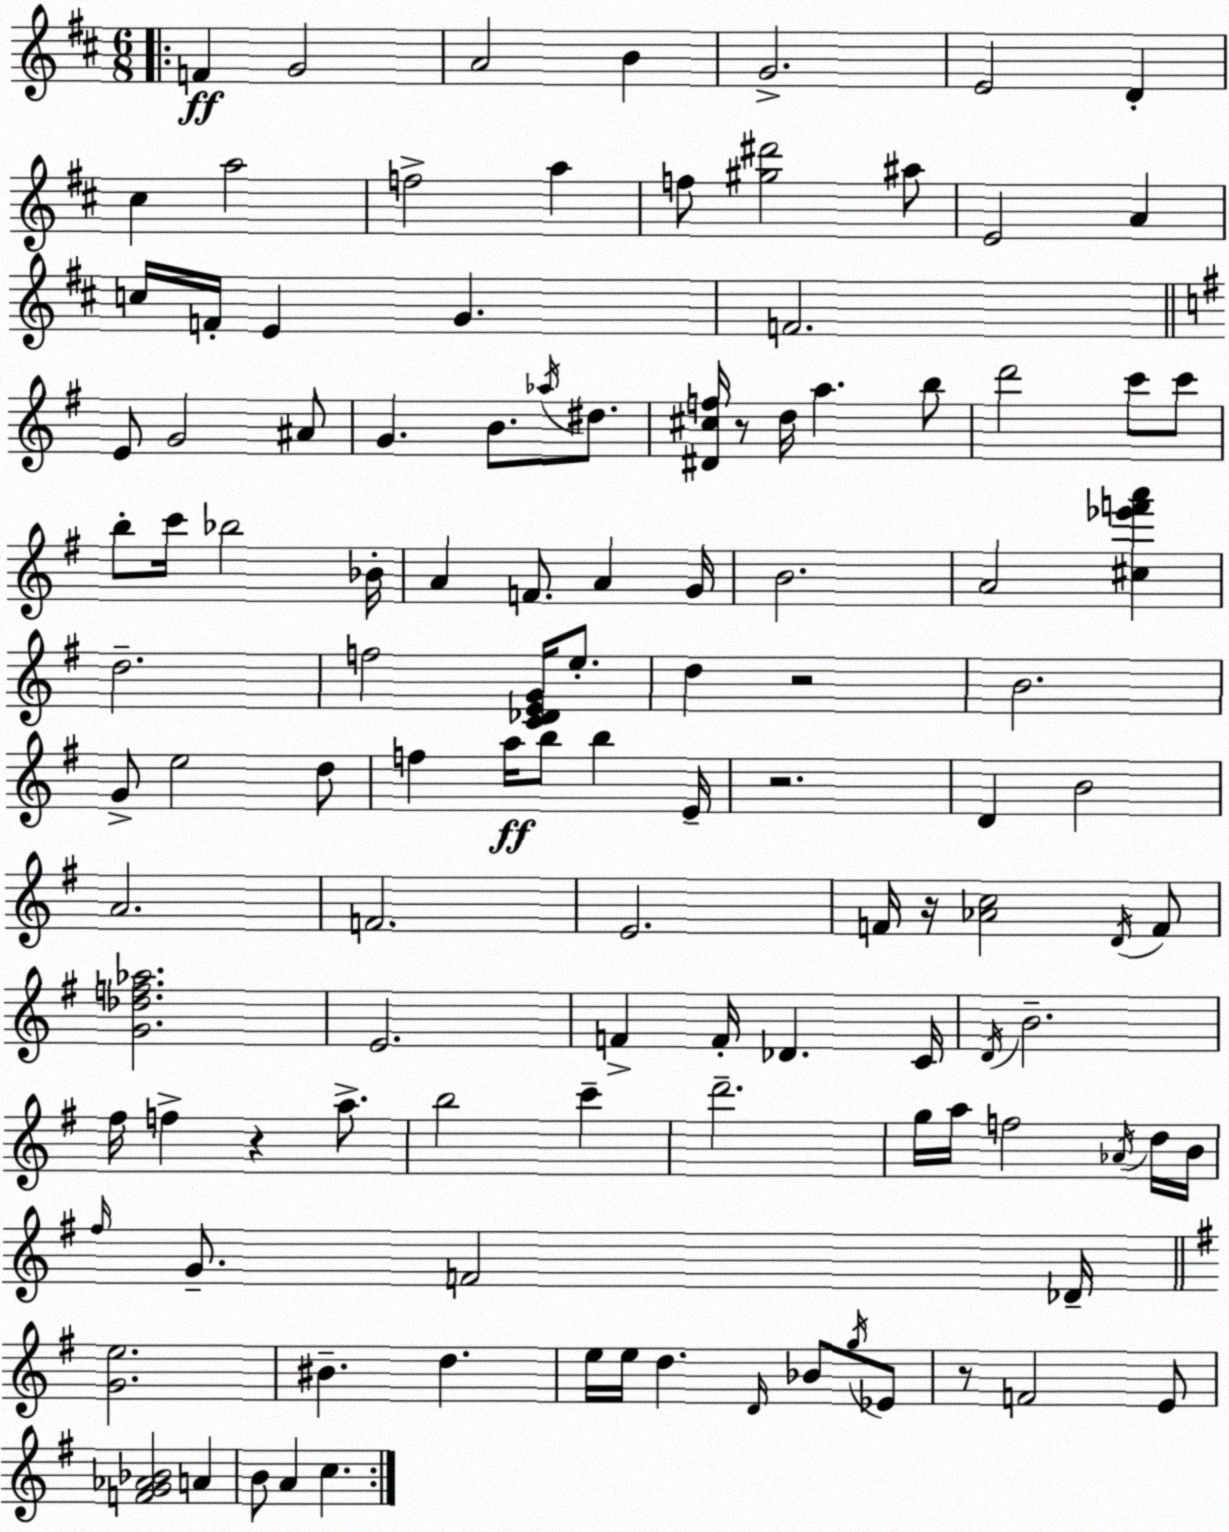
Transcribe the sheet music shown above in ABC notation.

X:1
T:
M:6/8
L:1/8
K:D
|: !ff!=F2 G4 | A4 B2 | !accent!G6 | E4 .D2 |
c2 a4 | !accent!=f4 a2 | =f [^g^d']4 ^a | E4 A2 |
=c/2 .=F/2 E2 G3 | =F6 ||
K:Em
E G4 ^A | G3 B3/2 {/_a/2} ^d3/2 | [^D^c=f]/2 z =d/2 a3 b | d'4 c' c' |
.b c'/2 _b4 ._B/2 | A2 =F3/2 A2 G/2 | B6 | A4 [^c_e'=f'a']2 |
!tenuto!d6 | =f4 [C_DEG]/2 .e3/2 | d2 z4 | B6 |
!accent!G e4 d | =f2 !ff!a/2 b b2 !tenuto!E/2 | z6 | D2 B4 |
A6 | =F6 | E6 | =F/2 z/2 [_Ac]4 {/D/2} =F |
[G_d=f_a]6 | E6 | !accent!=F2 .=F/2 _D3 C/2 | {/D/2} !tenuto!B6 |
f/2 !accent!=f2 z2 !accent!a3/2 | b4 !tenuto!c'2 | !tenuto!d'6 | g/2 a/2 =f4 {/_A/2} d/2 B/2 |
{f/2} !tenuto!G3/2 =F4 !tenuto!_D/2 ||
K:Em
[Ge]6 | !tenuto!^B3 d3 | e/2 e/2 d3 {D/2} _B {/g/2} _E | z =F4 E |
[=FG_A_B]4 =A2 | B A2 c3 :|